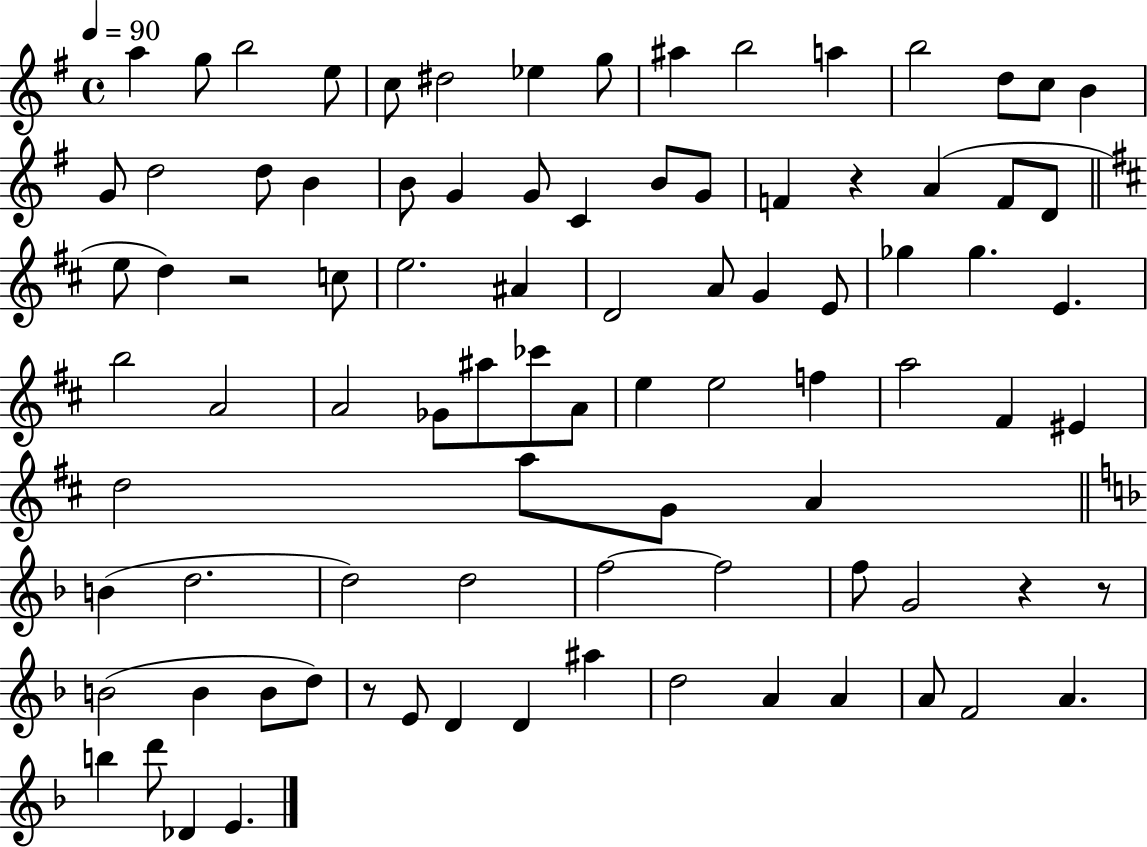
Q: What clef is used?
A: treble